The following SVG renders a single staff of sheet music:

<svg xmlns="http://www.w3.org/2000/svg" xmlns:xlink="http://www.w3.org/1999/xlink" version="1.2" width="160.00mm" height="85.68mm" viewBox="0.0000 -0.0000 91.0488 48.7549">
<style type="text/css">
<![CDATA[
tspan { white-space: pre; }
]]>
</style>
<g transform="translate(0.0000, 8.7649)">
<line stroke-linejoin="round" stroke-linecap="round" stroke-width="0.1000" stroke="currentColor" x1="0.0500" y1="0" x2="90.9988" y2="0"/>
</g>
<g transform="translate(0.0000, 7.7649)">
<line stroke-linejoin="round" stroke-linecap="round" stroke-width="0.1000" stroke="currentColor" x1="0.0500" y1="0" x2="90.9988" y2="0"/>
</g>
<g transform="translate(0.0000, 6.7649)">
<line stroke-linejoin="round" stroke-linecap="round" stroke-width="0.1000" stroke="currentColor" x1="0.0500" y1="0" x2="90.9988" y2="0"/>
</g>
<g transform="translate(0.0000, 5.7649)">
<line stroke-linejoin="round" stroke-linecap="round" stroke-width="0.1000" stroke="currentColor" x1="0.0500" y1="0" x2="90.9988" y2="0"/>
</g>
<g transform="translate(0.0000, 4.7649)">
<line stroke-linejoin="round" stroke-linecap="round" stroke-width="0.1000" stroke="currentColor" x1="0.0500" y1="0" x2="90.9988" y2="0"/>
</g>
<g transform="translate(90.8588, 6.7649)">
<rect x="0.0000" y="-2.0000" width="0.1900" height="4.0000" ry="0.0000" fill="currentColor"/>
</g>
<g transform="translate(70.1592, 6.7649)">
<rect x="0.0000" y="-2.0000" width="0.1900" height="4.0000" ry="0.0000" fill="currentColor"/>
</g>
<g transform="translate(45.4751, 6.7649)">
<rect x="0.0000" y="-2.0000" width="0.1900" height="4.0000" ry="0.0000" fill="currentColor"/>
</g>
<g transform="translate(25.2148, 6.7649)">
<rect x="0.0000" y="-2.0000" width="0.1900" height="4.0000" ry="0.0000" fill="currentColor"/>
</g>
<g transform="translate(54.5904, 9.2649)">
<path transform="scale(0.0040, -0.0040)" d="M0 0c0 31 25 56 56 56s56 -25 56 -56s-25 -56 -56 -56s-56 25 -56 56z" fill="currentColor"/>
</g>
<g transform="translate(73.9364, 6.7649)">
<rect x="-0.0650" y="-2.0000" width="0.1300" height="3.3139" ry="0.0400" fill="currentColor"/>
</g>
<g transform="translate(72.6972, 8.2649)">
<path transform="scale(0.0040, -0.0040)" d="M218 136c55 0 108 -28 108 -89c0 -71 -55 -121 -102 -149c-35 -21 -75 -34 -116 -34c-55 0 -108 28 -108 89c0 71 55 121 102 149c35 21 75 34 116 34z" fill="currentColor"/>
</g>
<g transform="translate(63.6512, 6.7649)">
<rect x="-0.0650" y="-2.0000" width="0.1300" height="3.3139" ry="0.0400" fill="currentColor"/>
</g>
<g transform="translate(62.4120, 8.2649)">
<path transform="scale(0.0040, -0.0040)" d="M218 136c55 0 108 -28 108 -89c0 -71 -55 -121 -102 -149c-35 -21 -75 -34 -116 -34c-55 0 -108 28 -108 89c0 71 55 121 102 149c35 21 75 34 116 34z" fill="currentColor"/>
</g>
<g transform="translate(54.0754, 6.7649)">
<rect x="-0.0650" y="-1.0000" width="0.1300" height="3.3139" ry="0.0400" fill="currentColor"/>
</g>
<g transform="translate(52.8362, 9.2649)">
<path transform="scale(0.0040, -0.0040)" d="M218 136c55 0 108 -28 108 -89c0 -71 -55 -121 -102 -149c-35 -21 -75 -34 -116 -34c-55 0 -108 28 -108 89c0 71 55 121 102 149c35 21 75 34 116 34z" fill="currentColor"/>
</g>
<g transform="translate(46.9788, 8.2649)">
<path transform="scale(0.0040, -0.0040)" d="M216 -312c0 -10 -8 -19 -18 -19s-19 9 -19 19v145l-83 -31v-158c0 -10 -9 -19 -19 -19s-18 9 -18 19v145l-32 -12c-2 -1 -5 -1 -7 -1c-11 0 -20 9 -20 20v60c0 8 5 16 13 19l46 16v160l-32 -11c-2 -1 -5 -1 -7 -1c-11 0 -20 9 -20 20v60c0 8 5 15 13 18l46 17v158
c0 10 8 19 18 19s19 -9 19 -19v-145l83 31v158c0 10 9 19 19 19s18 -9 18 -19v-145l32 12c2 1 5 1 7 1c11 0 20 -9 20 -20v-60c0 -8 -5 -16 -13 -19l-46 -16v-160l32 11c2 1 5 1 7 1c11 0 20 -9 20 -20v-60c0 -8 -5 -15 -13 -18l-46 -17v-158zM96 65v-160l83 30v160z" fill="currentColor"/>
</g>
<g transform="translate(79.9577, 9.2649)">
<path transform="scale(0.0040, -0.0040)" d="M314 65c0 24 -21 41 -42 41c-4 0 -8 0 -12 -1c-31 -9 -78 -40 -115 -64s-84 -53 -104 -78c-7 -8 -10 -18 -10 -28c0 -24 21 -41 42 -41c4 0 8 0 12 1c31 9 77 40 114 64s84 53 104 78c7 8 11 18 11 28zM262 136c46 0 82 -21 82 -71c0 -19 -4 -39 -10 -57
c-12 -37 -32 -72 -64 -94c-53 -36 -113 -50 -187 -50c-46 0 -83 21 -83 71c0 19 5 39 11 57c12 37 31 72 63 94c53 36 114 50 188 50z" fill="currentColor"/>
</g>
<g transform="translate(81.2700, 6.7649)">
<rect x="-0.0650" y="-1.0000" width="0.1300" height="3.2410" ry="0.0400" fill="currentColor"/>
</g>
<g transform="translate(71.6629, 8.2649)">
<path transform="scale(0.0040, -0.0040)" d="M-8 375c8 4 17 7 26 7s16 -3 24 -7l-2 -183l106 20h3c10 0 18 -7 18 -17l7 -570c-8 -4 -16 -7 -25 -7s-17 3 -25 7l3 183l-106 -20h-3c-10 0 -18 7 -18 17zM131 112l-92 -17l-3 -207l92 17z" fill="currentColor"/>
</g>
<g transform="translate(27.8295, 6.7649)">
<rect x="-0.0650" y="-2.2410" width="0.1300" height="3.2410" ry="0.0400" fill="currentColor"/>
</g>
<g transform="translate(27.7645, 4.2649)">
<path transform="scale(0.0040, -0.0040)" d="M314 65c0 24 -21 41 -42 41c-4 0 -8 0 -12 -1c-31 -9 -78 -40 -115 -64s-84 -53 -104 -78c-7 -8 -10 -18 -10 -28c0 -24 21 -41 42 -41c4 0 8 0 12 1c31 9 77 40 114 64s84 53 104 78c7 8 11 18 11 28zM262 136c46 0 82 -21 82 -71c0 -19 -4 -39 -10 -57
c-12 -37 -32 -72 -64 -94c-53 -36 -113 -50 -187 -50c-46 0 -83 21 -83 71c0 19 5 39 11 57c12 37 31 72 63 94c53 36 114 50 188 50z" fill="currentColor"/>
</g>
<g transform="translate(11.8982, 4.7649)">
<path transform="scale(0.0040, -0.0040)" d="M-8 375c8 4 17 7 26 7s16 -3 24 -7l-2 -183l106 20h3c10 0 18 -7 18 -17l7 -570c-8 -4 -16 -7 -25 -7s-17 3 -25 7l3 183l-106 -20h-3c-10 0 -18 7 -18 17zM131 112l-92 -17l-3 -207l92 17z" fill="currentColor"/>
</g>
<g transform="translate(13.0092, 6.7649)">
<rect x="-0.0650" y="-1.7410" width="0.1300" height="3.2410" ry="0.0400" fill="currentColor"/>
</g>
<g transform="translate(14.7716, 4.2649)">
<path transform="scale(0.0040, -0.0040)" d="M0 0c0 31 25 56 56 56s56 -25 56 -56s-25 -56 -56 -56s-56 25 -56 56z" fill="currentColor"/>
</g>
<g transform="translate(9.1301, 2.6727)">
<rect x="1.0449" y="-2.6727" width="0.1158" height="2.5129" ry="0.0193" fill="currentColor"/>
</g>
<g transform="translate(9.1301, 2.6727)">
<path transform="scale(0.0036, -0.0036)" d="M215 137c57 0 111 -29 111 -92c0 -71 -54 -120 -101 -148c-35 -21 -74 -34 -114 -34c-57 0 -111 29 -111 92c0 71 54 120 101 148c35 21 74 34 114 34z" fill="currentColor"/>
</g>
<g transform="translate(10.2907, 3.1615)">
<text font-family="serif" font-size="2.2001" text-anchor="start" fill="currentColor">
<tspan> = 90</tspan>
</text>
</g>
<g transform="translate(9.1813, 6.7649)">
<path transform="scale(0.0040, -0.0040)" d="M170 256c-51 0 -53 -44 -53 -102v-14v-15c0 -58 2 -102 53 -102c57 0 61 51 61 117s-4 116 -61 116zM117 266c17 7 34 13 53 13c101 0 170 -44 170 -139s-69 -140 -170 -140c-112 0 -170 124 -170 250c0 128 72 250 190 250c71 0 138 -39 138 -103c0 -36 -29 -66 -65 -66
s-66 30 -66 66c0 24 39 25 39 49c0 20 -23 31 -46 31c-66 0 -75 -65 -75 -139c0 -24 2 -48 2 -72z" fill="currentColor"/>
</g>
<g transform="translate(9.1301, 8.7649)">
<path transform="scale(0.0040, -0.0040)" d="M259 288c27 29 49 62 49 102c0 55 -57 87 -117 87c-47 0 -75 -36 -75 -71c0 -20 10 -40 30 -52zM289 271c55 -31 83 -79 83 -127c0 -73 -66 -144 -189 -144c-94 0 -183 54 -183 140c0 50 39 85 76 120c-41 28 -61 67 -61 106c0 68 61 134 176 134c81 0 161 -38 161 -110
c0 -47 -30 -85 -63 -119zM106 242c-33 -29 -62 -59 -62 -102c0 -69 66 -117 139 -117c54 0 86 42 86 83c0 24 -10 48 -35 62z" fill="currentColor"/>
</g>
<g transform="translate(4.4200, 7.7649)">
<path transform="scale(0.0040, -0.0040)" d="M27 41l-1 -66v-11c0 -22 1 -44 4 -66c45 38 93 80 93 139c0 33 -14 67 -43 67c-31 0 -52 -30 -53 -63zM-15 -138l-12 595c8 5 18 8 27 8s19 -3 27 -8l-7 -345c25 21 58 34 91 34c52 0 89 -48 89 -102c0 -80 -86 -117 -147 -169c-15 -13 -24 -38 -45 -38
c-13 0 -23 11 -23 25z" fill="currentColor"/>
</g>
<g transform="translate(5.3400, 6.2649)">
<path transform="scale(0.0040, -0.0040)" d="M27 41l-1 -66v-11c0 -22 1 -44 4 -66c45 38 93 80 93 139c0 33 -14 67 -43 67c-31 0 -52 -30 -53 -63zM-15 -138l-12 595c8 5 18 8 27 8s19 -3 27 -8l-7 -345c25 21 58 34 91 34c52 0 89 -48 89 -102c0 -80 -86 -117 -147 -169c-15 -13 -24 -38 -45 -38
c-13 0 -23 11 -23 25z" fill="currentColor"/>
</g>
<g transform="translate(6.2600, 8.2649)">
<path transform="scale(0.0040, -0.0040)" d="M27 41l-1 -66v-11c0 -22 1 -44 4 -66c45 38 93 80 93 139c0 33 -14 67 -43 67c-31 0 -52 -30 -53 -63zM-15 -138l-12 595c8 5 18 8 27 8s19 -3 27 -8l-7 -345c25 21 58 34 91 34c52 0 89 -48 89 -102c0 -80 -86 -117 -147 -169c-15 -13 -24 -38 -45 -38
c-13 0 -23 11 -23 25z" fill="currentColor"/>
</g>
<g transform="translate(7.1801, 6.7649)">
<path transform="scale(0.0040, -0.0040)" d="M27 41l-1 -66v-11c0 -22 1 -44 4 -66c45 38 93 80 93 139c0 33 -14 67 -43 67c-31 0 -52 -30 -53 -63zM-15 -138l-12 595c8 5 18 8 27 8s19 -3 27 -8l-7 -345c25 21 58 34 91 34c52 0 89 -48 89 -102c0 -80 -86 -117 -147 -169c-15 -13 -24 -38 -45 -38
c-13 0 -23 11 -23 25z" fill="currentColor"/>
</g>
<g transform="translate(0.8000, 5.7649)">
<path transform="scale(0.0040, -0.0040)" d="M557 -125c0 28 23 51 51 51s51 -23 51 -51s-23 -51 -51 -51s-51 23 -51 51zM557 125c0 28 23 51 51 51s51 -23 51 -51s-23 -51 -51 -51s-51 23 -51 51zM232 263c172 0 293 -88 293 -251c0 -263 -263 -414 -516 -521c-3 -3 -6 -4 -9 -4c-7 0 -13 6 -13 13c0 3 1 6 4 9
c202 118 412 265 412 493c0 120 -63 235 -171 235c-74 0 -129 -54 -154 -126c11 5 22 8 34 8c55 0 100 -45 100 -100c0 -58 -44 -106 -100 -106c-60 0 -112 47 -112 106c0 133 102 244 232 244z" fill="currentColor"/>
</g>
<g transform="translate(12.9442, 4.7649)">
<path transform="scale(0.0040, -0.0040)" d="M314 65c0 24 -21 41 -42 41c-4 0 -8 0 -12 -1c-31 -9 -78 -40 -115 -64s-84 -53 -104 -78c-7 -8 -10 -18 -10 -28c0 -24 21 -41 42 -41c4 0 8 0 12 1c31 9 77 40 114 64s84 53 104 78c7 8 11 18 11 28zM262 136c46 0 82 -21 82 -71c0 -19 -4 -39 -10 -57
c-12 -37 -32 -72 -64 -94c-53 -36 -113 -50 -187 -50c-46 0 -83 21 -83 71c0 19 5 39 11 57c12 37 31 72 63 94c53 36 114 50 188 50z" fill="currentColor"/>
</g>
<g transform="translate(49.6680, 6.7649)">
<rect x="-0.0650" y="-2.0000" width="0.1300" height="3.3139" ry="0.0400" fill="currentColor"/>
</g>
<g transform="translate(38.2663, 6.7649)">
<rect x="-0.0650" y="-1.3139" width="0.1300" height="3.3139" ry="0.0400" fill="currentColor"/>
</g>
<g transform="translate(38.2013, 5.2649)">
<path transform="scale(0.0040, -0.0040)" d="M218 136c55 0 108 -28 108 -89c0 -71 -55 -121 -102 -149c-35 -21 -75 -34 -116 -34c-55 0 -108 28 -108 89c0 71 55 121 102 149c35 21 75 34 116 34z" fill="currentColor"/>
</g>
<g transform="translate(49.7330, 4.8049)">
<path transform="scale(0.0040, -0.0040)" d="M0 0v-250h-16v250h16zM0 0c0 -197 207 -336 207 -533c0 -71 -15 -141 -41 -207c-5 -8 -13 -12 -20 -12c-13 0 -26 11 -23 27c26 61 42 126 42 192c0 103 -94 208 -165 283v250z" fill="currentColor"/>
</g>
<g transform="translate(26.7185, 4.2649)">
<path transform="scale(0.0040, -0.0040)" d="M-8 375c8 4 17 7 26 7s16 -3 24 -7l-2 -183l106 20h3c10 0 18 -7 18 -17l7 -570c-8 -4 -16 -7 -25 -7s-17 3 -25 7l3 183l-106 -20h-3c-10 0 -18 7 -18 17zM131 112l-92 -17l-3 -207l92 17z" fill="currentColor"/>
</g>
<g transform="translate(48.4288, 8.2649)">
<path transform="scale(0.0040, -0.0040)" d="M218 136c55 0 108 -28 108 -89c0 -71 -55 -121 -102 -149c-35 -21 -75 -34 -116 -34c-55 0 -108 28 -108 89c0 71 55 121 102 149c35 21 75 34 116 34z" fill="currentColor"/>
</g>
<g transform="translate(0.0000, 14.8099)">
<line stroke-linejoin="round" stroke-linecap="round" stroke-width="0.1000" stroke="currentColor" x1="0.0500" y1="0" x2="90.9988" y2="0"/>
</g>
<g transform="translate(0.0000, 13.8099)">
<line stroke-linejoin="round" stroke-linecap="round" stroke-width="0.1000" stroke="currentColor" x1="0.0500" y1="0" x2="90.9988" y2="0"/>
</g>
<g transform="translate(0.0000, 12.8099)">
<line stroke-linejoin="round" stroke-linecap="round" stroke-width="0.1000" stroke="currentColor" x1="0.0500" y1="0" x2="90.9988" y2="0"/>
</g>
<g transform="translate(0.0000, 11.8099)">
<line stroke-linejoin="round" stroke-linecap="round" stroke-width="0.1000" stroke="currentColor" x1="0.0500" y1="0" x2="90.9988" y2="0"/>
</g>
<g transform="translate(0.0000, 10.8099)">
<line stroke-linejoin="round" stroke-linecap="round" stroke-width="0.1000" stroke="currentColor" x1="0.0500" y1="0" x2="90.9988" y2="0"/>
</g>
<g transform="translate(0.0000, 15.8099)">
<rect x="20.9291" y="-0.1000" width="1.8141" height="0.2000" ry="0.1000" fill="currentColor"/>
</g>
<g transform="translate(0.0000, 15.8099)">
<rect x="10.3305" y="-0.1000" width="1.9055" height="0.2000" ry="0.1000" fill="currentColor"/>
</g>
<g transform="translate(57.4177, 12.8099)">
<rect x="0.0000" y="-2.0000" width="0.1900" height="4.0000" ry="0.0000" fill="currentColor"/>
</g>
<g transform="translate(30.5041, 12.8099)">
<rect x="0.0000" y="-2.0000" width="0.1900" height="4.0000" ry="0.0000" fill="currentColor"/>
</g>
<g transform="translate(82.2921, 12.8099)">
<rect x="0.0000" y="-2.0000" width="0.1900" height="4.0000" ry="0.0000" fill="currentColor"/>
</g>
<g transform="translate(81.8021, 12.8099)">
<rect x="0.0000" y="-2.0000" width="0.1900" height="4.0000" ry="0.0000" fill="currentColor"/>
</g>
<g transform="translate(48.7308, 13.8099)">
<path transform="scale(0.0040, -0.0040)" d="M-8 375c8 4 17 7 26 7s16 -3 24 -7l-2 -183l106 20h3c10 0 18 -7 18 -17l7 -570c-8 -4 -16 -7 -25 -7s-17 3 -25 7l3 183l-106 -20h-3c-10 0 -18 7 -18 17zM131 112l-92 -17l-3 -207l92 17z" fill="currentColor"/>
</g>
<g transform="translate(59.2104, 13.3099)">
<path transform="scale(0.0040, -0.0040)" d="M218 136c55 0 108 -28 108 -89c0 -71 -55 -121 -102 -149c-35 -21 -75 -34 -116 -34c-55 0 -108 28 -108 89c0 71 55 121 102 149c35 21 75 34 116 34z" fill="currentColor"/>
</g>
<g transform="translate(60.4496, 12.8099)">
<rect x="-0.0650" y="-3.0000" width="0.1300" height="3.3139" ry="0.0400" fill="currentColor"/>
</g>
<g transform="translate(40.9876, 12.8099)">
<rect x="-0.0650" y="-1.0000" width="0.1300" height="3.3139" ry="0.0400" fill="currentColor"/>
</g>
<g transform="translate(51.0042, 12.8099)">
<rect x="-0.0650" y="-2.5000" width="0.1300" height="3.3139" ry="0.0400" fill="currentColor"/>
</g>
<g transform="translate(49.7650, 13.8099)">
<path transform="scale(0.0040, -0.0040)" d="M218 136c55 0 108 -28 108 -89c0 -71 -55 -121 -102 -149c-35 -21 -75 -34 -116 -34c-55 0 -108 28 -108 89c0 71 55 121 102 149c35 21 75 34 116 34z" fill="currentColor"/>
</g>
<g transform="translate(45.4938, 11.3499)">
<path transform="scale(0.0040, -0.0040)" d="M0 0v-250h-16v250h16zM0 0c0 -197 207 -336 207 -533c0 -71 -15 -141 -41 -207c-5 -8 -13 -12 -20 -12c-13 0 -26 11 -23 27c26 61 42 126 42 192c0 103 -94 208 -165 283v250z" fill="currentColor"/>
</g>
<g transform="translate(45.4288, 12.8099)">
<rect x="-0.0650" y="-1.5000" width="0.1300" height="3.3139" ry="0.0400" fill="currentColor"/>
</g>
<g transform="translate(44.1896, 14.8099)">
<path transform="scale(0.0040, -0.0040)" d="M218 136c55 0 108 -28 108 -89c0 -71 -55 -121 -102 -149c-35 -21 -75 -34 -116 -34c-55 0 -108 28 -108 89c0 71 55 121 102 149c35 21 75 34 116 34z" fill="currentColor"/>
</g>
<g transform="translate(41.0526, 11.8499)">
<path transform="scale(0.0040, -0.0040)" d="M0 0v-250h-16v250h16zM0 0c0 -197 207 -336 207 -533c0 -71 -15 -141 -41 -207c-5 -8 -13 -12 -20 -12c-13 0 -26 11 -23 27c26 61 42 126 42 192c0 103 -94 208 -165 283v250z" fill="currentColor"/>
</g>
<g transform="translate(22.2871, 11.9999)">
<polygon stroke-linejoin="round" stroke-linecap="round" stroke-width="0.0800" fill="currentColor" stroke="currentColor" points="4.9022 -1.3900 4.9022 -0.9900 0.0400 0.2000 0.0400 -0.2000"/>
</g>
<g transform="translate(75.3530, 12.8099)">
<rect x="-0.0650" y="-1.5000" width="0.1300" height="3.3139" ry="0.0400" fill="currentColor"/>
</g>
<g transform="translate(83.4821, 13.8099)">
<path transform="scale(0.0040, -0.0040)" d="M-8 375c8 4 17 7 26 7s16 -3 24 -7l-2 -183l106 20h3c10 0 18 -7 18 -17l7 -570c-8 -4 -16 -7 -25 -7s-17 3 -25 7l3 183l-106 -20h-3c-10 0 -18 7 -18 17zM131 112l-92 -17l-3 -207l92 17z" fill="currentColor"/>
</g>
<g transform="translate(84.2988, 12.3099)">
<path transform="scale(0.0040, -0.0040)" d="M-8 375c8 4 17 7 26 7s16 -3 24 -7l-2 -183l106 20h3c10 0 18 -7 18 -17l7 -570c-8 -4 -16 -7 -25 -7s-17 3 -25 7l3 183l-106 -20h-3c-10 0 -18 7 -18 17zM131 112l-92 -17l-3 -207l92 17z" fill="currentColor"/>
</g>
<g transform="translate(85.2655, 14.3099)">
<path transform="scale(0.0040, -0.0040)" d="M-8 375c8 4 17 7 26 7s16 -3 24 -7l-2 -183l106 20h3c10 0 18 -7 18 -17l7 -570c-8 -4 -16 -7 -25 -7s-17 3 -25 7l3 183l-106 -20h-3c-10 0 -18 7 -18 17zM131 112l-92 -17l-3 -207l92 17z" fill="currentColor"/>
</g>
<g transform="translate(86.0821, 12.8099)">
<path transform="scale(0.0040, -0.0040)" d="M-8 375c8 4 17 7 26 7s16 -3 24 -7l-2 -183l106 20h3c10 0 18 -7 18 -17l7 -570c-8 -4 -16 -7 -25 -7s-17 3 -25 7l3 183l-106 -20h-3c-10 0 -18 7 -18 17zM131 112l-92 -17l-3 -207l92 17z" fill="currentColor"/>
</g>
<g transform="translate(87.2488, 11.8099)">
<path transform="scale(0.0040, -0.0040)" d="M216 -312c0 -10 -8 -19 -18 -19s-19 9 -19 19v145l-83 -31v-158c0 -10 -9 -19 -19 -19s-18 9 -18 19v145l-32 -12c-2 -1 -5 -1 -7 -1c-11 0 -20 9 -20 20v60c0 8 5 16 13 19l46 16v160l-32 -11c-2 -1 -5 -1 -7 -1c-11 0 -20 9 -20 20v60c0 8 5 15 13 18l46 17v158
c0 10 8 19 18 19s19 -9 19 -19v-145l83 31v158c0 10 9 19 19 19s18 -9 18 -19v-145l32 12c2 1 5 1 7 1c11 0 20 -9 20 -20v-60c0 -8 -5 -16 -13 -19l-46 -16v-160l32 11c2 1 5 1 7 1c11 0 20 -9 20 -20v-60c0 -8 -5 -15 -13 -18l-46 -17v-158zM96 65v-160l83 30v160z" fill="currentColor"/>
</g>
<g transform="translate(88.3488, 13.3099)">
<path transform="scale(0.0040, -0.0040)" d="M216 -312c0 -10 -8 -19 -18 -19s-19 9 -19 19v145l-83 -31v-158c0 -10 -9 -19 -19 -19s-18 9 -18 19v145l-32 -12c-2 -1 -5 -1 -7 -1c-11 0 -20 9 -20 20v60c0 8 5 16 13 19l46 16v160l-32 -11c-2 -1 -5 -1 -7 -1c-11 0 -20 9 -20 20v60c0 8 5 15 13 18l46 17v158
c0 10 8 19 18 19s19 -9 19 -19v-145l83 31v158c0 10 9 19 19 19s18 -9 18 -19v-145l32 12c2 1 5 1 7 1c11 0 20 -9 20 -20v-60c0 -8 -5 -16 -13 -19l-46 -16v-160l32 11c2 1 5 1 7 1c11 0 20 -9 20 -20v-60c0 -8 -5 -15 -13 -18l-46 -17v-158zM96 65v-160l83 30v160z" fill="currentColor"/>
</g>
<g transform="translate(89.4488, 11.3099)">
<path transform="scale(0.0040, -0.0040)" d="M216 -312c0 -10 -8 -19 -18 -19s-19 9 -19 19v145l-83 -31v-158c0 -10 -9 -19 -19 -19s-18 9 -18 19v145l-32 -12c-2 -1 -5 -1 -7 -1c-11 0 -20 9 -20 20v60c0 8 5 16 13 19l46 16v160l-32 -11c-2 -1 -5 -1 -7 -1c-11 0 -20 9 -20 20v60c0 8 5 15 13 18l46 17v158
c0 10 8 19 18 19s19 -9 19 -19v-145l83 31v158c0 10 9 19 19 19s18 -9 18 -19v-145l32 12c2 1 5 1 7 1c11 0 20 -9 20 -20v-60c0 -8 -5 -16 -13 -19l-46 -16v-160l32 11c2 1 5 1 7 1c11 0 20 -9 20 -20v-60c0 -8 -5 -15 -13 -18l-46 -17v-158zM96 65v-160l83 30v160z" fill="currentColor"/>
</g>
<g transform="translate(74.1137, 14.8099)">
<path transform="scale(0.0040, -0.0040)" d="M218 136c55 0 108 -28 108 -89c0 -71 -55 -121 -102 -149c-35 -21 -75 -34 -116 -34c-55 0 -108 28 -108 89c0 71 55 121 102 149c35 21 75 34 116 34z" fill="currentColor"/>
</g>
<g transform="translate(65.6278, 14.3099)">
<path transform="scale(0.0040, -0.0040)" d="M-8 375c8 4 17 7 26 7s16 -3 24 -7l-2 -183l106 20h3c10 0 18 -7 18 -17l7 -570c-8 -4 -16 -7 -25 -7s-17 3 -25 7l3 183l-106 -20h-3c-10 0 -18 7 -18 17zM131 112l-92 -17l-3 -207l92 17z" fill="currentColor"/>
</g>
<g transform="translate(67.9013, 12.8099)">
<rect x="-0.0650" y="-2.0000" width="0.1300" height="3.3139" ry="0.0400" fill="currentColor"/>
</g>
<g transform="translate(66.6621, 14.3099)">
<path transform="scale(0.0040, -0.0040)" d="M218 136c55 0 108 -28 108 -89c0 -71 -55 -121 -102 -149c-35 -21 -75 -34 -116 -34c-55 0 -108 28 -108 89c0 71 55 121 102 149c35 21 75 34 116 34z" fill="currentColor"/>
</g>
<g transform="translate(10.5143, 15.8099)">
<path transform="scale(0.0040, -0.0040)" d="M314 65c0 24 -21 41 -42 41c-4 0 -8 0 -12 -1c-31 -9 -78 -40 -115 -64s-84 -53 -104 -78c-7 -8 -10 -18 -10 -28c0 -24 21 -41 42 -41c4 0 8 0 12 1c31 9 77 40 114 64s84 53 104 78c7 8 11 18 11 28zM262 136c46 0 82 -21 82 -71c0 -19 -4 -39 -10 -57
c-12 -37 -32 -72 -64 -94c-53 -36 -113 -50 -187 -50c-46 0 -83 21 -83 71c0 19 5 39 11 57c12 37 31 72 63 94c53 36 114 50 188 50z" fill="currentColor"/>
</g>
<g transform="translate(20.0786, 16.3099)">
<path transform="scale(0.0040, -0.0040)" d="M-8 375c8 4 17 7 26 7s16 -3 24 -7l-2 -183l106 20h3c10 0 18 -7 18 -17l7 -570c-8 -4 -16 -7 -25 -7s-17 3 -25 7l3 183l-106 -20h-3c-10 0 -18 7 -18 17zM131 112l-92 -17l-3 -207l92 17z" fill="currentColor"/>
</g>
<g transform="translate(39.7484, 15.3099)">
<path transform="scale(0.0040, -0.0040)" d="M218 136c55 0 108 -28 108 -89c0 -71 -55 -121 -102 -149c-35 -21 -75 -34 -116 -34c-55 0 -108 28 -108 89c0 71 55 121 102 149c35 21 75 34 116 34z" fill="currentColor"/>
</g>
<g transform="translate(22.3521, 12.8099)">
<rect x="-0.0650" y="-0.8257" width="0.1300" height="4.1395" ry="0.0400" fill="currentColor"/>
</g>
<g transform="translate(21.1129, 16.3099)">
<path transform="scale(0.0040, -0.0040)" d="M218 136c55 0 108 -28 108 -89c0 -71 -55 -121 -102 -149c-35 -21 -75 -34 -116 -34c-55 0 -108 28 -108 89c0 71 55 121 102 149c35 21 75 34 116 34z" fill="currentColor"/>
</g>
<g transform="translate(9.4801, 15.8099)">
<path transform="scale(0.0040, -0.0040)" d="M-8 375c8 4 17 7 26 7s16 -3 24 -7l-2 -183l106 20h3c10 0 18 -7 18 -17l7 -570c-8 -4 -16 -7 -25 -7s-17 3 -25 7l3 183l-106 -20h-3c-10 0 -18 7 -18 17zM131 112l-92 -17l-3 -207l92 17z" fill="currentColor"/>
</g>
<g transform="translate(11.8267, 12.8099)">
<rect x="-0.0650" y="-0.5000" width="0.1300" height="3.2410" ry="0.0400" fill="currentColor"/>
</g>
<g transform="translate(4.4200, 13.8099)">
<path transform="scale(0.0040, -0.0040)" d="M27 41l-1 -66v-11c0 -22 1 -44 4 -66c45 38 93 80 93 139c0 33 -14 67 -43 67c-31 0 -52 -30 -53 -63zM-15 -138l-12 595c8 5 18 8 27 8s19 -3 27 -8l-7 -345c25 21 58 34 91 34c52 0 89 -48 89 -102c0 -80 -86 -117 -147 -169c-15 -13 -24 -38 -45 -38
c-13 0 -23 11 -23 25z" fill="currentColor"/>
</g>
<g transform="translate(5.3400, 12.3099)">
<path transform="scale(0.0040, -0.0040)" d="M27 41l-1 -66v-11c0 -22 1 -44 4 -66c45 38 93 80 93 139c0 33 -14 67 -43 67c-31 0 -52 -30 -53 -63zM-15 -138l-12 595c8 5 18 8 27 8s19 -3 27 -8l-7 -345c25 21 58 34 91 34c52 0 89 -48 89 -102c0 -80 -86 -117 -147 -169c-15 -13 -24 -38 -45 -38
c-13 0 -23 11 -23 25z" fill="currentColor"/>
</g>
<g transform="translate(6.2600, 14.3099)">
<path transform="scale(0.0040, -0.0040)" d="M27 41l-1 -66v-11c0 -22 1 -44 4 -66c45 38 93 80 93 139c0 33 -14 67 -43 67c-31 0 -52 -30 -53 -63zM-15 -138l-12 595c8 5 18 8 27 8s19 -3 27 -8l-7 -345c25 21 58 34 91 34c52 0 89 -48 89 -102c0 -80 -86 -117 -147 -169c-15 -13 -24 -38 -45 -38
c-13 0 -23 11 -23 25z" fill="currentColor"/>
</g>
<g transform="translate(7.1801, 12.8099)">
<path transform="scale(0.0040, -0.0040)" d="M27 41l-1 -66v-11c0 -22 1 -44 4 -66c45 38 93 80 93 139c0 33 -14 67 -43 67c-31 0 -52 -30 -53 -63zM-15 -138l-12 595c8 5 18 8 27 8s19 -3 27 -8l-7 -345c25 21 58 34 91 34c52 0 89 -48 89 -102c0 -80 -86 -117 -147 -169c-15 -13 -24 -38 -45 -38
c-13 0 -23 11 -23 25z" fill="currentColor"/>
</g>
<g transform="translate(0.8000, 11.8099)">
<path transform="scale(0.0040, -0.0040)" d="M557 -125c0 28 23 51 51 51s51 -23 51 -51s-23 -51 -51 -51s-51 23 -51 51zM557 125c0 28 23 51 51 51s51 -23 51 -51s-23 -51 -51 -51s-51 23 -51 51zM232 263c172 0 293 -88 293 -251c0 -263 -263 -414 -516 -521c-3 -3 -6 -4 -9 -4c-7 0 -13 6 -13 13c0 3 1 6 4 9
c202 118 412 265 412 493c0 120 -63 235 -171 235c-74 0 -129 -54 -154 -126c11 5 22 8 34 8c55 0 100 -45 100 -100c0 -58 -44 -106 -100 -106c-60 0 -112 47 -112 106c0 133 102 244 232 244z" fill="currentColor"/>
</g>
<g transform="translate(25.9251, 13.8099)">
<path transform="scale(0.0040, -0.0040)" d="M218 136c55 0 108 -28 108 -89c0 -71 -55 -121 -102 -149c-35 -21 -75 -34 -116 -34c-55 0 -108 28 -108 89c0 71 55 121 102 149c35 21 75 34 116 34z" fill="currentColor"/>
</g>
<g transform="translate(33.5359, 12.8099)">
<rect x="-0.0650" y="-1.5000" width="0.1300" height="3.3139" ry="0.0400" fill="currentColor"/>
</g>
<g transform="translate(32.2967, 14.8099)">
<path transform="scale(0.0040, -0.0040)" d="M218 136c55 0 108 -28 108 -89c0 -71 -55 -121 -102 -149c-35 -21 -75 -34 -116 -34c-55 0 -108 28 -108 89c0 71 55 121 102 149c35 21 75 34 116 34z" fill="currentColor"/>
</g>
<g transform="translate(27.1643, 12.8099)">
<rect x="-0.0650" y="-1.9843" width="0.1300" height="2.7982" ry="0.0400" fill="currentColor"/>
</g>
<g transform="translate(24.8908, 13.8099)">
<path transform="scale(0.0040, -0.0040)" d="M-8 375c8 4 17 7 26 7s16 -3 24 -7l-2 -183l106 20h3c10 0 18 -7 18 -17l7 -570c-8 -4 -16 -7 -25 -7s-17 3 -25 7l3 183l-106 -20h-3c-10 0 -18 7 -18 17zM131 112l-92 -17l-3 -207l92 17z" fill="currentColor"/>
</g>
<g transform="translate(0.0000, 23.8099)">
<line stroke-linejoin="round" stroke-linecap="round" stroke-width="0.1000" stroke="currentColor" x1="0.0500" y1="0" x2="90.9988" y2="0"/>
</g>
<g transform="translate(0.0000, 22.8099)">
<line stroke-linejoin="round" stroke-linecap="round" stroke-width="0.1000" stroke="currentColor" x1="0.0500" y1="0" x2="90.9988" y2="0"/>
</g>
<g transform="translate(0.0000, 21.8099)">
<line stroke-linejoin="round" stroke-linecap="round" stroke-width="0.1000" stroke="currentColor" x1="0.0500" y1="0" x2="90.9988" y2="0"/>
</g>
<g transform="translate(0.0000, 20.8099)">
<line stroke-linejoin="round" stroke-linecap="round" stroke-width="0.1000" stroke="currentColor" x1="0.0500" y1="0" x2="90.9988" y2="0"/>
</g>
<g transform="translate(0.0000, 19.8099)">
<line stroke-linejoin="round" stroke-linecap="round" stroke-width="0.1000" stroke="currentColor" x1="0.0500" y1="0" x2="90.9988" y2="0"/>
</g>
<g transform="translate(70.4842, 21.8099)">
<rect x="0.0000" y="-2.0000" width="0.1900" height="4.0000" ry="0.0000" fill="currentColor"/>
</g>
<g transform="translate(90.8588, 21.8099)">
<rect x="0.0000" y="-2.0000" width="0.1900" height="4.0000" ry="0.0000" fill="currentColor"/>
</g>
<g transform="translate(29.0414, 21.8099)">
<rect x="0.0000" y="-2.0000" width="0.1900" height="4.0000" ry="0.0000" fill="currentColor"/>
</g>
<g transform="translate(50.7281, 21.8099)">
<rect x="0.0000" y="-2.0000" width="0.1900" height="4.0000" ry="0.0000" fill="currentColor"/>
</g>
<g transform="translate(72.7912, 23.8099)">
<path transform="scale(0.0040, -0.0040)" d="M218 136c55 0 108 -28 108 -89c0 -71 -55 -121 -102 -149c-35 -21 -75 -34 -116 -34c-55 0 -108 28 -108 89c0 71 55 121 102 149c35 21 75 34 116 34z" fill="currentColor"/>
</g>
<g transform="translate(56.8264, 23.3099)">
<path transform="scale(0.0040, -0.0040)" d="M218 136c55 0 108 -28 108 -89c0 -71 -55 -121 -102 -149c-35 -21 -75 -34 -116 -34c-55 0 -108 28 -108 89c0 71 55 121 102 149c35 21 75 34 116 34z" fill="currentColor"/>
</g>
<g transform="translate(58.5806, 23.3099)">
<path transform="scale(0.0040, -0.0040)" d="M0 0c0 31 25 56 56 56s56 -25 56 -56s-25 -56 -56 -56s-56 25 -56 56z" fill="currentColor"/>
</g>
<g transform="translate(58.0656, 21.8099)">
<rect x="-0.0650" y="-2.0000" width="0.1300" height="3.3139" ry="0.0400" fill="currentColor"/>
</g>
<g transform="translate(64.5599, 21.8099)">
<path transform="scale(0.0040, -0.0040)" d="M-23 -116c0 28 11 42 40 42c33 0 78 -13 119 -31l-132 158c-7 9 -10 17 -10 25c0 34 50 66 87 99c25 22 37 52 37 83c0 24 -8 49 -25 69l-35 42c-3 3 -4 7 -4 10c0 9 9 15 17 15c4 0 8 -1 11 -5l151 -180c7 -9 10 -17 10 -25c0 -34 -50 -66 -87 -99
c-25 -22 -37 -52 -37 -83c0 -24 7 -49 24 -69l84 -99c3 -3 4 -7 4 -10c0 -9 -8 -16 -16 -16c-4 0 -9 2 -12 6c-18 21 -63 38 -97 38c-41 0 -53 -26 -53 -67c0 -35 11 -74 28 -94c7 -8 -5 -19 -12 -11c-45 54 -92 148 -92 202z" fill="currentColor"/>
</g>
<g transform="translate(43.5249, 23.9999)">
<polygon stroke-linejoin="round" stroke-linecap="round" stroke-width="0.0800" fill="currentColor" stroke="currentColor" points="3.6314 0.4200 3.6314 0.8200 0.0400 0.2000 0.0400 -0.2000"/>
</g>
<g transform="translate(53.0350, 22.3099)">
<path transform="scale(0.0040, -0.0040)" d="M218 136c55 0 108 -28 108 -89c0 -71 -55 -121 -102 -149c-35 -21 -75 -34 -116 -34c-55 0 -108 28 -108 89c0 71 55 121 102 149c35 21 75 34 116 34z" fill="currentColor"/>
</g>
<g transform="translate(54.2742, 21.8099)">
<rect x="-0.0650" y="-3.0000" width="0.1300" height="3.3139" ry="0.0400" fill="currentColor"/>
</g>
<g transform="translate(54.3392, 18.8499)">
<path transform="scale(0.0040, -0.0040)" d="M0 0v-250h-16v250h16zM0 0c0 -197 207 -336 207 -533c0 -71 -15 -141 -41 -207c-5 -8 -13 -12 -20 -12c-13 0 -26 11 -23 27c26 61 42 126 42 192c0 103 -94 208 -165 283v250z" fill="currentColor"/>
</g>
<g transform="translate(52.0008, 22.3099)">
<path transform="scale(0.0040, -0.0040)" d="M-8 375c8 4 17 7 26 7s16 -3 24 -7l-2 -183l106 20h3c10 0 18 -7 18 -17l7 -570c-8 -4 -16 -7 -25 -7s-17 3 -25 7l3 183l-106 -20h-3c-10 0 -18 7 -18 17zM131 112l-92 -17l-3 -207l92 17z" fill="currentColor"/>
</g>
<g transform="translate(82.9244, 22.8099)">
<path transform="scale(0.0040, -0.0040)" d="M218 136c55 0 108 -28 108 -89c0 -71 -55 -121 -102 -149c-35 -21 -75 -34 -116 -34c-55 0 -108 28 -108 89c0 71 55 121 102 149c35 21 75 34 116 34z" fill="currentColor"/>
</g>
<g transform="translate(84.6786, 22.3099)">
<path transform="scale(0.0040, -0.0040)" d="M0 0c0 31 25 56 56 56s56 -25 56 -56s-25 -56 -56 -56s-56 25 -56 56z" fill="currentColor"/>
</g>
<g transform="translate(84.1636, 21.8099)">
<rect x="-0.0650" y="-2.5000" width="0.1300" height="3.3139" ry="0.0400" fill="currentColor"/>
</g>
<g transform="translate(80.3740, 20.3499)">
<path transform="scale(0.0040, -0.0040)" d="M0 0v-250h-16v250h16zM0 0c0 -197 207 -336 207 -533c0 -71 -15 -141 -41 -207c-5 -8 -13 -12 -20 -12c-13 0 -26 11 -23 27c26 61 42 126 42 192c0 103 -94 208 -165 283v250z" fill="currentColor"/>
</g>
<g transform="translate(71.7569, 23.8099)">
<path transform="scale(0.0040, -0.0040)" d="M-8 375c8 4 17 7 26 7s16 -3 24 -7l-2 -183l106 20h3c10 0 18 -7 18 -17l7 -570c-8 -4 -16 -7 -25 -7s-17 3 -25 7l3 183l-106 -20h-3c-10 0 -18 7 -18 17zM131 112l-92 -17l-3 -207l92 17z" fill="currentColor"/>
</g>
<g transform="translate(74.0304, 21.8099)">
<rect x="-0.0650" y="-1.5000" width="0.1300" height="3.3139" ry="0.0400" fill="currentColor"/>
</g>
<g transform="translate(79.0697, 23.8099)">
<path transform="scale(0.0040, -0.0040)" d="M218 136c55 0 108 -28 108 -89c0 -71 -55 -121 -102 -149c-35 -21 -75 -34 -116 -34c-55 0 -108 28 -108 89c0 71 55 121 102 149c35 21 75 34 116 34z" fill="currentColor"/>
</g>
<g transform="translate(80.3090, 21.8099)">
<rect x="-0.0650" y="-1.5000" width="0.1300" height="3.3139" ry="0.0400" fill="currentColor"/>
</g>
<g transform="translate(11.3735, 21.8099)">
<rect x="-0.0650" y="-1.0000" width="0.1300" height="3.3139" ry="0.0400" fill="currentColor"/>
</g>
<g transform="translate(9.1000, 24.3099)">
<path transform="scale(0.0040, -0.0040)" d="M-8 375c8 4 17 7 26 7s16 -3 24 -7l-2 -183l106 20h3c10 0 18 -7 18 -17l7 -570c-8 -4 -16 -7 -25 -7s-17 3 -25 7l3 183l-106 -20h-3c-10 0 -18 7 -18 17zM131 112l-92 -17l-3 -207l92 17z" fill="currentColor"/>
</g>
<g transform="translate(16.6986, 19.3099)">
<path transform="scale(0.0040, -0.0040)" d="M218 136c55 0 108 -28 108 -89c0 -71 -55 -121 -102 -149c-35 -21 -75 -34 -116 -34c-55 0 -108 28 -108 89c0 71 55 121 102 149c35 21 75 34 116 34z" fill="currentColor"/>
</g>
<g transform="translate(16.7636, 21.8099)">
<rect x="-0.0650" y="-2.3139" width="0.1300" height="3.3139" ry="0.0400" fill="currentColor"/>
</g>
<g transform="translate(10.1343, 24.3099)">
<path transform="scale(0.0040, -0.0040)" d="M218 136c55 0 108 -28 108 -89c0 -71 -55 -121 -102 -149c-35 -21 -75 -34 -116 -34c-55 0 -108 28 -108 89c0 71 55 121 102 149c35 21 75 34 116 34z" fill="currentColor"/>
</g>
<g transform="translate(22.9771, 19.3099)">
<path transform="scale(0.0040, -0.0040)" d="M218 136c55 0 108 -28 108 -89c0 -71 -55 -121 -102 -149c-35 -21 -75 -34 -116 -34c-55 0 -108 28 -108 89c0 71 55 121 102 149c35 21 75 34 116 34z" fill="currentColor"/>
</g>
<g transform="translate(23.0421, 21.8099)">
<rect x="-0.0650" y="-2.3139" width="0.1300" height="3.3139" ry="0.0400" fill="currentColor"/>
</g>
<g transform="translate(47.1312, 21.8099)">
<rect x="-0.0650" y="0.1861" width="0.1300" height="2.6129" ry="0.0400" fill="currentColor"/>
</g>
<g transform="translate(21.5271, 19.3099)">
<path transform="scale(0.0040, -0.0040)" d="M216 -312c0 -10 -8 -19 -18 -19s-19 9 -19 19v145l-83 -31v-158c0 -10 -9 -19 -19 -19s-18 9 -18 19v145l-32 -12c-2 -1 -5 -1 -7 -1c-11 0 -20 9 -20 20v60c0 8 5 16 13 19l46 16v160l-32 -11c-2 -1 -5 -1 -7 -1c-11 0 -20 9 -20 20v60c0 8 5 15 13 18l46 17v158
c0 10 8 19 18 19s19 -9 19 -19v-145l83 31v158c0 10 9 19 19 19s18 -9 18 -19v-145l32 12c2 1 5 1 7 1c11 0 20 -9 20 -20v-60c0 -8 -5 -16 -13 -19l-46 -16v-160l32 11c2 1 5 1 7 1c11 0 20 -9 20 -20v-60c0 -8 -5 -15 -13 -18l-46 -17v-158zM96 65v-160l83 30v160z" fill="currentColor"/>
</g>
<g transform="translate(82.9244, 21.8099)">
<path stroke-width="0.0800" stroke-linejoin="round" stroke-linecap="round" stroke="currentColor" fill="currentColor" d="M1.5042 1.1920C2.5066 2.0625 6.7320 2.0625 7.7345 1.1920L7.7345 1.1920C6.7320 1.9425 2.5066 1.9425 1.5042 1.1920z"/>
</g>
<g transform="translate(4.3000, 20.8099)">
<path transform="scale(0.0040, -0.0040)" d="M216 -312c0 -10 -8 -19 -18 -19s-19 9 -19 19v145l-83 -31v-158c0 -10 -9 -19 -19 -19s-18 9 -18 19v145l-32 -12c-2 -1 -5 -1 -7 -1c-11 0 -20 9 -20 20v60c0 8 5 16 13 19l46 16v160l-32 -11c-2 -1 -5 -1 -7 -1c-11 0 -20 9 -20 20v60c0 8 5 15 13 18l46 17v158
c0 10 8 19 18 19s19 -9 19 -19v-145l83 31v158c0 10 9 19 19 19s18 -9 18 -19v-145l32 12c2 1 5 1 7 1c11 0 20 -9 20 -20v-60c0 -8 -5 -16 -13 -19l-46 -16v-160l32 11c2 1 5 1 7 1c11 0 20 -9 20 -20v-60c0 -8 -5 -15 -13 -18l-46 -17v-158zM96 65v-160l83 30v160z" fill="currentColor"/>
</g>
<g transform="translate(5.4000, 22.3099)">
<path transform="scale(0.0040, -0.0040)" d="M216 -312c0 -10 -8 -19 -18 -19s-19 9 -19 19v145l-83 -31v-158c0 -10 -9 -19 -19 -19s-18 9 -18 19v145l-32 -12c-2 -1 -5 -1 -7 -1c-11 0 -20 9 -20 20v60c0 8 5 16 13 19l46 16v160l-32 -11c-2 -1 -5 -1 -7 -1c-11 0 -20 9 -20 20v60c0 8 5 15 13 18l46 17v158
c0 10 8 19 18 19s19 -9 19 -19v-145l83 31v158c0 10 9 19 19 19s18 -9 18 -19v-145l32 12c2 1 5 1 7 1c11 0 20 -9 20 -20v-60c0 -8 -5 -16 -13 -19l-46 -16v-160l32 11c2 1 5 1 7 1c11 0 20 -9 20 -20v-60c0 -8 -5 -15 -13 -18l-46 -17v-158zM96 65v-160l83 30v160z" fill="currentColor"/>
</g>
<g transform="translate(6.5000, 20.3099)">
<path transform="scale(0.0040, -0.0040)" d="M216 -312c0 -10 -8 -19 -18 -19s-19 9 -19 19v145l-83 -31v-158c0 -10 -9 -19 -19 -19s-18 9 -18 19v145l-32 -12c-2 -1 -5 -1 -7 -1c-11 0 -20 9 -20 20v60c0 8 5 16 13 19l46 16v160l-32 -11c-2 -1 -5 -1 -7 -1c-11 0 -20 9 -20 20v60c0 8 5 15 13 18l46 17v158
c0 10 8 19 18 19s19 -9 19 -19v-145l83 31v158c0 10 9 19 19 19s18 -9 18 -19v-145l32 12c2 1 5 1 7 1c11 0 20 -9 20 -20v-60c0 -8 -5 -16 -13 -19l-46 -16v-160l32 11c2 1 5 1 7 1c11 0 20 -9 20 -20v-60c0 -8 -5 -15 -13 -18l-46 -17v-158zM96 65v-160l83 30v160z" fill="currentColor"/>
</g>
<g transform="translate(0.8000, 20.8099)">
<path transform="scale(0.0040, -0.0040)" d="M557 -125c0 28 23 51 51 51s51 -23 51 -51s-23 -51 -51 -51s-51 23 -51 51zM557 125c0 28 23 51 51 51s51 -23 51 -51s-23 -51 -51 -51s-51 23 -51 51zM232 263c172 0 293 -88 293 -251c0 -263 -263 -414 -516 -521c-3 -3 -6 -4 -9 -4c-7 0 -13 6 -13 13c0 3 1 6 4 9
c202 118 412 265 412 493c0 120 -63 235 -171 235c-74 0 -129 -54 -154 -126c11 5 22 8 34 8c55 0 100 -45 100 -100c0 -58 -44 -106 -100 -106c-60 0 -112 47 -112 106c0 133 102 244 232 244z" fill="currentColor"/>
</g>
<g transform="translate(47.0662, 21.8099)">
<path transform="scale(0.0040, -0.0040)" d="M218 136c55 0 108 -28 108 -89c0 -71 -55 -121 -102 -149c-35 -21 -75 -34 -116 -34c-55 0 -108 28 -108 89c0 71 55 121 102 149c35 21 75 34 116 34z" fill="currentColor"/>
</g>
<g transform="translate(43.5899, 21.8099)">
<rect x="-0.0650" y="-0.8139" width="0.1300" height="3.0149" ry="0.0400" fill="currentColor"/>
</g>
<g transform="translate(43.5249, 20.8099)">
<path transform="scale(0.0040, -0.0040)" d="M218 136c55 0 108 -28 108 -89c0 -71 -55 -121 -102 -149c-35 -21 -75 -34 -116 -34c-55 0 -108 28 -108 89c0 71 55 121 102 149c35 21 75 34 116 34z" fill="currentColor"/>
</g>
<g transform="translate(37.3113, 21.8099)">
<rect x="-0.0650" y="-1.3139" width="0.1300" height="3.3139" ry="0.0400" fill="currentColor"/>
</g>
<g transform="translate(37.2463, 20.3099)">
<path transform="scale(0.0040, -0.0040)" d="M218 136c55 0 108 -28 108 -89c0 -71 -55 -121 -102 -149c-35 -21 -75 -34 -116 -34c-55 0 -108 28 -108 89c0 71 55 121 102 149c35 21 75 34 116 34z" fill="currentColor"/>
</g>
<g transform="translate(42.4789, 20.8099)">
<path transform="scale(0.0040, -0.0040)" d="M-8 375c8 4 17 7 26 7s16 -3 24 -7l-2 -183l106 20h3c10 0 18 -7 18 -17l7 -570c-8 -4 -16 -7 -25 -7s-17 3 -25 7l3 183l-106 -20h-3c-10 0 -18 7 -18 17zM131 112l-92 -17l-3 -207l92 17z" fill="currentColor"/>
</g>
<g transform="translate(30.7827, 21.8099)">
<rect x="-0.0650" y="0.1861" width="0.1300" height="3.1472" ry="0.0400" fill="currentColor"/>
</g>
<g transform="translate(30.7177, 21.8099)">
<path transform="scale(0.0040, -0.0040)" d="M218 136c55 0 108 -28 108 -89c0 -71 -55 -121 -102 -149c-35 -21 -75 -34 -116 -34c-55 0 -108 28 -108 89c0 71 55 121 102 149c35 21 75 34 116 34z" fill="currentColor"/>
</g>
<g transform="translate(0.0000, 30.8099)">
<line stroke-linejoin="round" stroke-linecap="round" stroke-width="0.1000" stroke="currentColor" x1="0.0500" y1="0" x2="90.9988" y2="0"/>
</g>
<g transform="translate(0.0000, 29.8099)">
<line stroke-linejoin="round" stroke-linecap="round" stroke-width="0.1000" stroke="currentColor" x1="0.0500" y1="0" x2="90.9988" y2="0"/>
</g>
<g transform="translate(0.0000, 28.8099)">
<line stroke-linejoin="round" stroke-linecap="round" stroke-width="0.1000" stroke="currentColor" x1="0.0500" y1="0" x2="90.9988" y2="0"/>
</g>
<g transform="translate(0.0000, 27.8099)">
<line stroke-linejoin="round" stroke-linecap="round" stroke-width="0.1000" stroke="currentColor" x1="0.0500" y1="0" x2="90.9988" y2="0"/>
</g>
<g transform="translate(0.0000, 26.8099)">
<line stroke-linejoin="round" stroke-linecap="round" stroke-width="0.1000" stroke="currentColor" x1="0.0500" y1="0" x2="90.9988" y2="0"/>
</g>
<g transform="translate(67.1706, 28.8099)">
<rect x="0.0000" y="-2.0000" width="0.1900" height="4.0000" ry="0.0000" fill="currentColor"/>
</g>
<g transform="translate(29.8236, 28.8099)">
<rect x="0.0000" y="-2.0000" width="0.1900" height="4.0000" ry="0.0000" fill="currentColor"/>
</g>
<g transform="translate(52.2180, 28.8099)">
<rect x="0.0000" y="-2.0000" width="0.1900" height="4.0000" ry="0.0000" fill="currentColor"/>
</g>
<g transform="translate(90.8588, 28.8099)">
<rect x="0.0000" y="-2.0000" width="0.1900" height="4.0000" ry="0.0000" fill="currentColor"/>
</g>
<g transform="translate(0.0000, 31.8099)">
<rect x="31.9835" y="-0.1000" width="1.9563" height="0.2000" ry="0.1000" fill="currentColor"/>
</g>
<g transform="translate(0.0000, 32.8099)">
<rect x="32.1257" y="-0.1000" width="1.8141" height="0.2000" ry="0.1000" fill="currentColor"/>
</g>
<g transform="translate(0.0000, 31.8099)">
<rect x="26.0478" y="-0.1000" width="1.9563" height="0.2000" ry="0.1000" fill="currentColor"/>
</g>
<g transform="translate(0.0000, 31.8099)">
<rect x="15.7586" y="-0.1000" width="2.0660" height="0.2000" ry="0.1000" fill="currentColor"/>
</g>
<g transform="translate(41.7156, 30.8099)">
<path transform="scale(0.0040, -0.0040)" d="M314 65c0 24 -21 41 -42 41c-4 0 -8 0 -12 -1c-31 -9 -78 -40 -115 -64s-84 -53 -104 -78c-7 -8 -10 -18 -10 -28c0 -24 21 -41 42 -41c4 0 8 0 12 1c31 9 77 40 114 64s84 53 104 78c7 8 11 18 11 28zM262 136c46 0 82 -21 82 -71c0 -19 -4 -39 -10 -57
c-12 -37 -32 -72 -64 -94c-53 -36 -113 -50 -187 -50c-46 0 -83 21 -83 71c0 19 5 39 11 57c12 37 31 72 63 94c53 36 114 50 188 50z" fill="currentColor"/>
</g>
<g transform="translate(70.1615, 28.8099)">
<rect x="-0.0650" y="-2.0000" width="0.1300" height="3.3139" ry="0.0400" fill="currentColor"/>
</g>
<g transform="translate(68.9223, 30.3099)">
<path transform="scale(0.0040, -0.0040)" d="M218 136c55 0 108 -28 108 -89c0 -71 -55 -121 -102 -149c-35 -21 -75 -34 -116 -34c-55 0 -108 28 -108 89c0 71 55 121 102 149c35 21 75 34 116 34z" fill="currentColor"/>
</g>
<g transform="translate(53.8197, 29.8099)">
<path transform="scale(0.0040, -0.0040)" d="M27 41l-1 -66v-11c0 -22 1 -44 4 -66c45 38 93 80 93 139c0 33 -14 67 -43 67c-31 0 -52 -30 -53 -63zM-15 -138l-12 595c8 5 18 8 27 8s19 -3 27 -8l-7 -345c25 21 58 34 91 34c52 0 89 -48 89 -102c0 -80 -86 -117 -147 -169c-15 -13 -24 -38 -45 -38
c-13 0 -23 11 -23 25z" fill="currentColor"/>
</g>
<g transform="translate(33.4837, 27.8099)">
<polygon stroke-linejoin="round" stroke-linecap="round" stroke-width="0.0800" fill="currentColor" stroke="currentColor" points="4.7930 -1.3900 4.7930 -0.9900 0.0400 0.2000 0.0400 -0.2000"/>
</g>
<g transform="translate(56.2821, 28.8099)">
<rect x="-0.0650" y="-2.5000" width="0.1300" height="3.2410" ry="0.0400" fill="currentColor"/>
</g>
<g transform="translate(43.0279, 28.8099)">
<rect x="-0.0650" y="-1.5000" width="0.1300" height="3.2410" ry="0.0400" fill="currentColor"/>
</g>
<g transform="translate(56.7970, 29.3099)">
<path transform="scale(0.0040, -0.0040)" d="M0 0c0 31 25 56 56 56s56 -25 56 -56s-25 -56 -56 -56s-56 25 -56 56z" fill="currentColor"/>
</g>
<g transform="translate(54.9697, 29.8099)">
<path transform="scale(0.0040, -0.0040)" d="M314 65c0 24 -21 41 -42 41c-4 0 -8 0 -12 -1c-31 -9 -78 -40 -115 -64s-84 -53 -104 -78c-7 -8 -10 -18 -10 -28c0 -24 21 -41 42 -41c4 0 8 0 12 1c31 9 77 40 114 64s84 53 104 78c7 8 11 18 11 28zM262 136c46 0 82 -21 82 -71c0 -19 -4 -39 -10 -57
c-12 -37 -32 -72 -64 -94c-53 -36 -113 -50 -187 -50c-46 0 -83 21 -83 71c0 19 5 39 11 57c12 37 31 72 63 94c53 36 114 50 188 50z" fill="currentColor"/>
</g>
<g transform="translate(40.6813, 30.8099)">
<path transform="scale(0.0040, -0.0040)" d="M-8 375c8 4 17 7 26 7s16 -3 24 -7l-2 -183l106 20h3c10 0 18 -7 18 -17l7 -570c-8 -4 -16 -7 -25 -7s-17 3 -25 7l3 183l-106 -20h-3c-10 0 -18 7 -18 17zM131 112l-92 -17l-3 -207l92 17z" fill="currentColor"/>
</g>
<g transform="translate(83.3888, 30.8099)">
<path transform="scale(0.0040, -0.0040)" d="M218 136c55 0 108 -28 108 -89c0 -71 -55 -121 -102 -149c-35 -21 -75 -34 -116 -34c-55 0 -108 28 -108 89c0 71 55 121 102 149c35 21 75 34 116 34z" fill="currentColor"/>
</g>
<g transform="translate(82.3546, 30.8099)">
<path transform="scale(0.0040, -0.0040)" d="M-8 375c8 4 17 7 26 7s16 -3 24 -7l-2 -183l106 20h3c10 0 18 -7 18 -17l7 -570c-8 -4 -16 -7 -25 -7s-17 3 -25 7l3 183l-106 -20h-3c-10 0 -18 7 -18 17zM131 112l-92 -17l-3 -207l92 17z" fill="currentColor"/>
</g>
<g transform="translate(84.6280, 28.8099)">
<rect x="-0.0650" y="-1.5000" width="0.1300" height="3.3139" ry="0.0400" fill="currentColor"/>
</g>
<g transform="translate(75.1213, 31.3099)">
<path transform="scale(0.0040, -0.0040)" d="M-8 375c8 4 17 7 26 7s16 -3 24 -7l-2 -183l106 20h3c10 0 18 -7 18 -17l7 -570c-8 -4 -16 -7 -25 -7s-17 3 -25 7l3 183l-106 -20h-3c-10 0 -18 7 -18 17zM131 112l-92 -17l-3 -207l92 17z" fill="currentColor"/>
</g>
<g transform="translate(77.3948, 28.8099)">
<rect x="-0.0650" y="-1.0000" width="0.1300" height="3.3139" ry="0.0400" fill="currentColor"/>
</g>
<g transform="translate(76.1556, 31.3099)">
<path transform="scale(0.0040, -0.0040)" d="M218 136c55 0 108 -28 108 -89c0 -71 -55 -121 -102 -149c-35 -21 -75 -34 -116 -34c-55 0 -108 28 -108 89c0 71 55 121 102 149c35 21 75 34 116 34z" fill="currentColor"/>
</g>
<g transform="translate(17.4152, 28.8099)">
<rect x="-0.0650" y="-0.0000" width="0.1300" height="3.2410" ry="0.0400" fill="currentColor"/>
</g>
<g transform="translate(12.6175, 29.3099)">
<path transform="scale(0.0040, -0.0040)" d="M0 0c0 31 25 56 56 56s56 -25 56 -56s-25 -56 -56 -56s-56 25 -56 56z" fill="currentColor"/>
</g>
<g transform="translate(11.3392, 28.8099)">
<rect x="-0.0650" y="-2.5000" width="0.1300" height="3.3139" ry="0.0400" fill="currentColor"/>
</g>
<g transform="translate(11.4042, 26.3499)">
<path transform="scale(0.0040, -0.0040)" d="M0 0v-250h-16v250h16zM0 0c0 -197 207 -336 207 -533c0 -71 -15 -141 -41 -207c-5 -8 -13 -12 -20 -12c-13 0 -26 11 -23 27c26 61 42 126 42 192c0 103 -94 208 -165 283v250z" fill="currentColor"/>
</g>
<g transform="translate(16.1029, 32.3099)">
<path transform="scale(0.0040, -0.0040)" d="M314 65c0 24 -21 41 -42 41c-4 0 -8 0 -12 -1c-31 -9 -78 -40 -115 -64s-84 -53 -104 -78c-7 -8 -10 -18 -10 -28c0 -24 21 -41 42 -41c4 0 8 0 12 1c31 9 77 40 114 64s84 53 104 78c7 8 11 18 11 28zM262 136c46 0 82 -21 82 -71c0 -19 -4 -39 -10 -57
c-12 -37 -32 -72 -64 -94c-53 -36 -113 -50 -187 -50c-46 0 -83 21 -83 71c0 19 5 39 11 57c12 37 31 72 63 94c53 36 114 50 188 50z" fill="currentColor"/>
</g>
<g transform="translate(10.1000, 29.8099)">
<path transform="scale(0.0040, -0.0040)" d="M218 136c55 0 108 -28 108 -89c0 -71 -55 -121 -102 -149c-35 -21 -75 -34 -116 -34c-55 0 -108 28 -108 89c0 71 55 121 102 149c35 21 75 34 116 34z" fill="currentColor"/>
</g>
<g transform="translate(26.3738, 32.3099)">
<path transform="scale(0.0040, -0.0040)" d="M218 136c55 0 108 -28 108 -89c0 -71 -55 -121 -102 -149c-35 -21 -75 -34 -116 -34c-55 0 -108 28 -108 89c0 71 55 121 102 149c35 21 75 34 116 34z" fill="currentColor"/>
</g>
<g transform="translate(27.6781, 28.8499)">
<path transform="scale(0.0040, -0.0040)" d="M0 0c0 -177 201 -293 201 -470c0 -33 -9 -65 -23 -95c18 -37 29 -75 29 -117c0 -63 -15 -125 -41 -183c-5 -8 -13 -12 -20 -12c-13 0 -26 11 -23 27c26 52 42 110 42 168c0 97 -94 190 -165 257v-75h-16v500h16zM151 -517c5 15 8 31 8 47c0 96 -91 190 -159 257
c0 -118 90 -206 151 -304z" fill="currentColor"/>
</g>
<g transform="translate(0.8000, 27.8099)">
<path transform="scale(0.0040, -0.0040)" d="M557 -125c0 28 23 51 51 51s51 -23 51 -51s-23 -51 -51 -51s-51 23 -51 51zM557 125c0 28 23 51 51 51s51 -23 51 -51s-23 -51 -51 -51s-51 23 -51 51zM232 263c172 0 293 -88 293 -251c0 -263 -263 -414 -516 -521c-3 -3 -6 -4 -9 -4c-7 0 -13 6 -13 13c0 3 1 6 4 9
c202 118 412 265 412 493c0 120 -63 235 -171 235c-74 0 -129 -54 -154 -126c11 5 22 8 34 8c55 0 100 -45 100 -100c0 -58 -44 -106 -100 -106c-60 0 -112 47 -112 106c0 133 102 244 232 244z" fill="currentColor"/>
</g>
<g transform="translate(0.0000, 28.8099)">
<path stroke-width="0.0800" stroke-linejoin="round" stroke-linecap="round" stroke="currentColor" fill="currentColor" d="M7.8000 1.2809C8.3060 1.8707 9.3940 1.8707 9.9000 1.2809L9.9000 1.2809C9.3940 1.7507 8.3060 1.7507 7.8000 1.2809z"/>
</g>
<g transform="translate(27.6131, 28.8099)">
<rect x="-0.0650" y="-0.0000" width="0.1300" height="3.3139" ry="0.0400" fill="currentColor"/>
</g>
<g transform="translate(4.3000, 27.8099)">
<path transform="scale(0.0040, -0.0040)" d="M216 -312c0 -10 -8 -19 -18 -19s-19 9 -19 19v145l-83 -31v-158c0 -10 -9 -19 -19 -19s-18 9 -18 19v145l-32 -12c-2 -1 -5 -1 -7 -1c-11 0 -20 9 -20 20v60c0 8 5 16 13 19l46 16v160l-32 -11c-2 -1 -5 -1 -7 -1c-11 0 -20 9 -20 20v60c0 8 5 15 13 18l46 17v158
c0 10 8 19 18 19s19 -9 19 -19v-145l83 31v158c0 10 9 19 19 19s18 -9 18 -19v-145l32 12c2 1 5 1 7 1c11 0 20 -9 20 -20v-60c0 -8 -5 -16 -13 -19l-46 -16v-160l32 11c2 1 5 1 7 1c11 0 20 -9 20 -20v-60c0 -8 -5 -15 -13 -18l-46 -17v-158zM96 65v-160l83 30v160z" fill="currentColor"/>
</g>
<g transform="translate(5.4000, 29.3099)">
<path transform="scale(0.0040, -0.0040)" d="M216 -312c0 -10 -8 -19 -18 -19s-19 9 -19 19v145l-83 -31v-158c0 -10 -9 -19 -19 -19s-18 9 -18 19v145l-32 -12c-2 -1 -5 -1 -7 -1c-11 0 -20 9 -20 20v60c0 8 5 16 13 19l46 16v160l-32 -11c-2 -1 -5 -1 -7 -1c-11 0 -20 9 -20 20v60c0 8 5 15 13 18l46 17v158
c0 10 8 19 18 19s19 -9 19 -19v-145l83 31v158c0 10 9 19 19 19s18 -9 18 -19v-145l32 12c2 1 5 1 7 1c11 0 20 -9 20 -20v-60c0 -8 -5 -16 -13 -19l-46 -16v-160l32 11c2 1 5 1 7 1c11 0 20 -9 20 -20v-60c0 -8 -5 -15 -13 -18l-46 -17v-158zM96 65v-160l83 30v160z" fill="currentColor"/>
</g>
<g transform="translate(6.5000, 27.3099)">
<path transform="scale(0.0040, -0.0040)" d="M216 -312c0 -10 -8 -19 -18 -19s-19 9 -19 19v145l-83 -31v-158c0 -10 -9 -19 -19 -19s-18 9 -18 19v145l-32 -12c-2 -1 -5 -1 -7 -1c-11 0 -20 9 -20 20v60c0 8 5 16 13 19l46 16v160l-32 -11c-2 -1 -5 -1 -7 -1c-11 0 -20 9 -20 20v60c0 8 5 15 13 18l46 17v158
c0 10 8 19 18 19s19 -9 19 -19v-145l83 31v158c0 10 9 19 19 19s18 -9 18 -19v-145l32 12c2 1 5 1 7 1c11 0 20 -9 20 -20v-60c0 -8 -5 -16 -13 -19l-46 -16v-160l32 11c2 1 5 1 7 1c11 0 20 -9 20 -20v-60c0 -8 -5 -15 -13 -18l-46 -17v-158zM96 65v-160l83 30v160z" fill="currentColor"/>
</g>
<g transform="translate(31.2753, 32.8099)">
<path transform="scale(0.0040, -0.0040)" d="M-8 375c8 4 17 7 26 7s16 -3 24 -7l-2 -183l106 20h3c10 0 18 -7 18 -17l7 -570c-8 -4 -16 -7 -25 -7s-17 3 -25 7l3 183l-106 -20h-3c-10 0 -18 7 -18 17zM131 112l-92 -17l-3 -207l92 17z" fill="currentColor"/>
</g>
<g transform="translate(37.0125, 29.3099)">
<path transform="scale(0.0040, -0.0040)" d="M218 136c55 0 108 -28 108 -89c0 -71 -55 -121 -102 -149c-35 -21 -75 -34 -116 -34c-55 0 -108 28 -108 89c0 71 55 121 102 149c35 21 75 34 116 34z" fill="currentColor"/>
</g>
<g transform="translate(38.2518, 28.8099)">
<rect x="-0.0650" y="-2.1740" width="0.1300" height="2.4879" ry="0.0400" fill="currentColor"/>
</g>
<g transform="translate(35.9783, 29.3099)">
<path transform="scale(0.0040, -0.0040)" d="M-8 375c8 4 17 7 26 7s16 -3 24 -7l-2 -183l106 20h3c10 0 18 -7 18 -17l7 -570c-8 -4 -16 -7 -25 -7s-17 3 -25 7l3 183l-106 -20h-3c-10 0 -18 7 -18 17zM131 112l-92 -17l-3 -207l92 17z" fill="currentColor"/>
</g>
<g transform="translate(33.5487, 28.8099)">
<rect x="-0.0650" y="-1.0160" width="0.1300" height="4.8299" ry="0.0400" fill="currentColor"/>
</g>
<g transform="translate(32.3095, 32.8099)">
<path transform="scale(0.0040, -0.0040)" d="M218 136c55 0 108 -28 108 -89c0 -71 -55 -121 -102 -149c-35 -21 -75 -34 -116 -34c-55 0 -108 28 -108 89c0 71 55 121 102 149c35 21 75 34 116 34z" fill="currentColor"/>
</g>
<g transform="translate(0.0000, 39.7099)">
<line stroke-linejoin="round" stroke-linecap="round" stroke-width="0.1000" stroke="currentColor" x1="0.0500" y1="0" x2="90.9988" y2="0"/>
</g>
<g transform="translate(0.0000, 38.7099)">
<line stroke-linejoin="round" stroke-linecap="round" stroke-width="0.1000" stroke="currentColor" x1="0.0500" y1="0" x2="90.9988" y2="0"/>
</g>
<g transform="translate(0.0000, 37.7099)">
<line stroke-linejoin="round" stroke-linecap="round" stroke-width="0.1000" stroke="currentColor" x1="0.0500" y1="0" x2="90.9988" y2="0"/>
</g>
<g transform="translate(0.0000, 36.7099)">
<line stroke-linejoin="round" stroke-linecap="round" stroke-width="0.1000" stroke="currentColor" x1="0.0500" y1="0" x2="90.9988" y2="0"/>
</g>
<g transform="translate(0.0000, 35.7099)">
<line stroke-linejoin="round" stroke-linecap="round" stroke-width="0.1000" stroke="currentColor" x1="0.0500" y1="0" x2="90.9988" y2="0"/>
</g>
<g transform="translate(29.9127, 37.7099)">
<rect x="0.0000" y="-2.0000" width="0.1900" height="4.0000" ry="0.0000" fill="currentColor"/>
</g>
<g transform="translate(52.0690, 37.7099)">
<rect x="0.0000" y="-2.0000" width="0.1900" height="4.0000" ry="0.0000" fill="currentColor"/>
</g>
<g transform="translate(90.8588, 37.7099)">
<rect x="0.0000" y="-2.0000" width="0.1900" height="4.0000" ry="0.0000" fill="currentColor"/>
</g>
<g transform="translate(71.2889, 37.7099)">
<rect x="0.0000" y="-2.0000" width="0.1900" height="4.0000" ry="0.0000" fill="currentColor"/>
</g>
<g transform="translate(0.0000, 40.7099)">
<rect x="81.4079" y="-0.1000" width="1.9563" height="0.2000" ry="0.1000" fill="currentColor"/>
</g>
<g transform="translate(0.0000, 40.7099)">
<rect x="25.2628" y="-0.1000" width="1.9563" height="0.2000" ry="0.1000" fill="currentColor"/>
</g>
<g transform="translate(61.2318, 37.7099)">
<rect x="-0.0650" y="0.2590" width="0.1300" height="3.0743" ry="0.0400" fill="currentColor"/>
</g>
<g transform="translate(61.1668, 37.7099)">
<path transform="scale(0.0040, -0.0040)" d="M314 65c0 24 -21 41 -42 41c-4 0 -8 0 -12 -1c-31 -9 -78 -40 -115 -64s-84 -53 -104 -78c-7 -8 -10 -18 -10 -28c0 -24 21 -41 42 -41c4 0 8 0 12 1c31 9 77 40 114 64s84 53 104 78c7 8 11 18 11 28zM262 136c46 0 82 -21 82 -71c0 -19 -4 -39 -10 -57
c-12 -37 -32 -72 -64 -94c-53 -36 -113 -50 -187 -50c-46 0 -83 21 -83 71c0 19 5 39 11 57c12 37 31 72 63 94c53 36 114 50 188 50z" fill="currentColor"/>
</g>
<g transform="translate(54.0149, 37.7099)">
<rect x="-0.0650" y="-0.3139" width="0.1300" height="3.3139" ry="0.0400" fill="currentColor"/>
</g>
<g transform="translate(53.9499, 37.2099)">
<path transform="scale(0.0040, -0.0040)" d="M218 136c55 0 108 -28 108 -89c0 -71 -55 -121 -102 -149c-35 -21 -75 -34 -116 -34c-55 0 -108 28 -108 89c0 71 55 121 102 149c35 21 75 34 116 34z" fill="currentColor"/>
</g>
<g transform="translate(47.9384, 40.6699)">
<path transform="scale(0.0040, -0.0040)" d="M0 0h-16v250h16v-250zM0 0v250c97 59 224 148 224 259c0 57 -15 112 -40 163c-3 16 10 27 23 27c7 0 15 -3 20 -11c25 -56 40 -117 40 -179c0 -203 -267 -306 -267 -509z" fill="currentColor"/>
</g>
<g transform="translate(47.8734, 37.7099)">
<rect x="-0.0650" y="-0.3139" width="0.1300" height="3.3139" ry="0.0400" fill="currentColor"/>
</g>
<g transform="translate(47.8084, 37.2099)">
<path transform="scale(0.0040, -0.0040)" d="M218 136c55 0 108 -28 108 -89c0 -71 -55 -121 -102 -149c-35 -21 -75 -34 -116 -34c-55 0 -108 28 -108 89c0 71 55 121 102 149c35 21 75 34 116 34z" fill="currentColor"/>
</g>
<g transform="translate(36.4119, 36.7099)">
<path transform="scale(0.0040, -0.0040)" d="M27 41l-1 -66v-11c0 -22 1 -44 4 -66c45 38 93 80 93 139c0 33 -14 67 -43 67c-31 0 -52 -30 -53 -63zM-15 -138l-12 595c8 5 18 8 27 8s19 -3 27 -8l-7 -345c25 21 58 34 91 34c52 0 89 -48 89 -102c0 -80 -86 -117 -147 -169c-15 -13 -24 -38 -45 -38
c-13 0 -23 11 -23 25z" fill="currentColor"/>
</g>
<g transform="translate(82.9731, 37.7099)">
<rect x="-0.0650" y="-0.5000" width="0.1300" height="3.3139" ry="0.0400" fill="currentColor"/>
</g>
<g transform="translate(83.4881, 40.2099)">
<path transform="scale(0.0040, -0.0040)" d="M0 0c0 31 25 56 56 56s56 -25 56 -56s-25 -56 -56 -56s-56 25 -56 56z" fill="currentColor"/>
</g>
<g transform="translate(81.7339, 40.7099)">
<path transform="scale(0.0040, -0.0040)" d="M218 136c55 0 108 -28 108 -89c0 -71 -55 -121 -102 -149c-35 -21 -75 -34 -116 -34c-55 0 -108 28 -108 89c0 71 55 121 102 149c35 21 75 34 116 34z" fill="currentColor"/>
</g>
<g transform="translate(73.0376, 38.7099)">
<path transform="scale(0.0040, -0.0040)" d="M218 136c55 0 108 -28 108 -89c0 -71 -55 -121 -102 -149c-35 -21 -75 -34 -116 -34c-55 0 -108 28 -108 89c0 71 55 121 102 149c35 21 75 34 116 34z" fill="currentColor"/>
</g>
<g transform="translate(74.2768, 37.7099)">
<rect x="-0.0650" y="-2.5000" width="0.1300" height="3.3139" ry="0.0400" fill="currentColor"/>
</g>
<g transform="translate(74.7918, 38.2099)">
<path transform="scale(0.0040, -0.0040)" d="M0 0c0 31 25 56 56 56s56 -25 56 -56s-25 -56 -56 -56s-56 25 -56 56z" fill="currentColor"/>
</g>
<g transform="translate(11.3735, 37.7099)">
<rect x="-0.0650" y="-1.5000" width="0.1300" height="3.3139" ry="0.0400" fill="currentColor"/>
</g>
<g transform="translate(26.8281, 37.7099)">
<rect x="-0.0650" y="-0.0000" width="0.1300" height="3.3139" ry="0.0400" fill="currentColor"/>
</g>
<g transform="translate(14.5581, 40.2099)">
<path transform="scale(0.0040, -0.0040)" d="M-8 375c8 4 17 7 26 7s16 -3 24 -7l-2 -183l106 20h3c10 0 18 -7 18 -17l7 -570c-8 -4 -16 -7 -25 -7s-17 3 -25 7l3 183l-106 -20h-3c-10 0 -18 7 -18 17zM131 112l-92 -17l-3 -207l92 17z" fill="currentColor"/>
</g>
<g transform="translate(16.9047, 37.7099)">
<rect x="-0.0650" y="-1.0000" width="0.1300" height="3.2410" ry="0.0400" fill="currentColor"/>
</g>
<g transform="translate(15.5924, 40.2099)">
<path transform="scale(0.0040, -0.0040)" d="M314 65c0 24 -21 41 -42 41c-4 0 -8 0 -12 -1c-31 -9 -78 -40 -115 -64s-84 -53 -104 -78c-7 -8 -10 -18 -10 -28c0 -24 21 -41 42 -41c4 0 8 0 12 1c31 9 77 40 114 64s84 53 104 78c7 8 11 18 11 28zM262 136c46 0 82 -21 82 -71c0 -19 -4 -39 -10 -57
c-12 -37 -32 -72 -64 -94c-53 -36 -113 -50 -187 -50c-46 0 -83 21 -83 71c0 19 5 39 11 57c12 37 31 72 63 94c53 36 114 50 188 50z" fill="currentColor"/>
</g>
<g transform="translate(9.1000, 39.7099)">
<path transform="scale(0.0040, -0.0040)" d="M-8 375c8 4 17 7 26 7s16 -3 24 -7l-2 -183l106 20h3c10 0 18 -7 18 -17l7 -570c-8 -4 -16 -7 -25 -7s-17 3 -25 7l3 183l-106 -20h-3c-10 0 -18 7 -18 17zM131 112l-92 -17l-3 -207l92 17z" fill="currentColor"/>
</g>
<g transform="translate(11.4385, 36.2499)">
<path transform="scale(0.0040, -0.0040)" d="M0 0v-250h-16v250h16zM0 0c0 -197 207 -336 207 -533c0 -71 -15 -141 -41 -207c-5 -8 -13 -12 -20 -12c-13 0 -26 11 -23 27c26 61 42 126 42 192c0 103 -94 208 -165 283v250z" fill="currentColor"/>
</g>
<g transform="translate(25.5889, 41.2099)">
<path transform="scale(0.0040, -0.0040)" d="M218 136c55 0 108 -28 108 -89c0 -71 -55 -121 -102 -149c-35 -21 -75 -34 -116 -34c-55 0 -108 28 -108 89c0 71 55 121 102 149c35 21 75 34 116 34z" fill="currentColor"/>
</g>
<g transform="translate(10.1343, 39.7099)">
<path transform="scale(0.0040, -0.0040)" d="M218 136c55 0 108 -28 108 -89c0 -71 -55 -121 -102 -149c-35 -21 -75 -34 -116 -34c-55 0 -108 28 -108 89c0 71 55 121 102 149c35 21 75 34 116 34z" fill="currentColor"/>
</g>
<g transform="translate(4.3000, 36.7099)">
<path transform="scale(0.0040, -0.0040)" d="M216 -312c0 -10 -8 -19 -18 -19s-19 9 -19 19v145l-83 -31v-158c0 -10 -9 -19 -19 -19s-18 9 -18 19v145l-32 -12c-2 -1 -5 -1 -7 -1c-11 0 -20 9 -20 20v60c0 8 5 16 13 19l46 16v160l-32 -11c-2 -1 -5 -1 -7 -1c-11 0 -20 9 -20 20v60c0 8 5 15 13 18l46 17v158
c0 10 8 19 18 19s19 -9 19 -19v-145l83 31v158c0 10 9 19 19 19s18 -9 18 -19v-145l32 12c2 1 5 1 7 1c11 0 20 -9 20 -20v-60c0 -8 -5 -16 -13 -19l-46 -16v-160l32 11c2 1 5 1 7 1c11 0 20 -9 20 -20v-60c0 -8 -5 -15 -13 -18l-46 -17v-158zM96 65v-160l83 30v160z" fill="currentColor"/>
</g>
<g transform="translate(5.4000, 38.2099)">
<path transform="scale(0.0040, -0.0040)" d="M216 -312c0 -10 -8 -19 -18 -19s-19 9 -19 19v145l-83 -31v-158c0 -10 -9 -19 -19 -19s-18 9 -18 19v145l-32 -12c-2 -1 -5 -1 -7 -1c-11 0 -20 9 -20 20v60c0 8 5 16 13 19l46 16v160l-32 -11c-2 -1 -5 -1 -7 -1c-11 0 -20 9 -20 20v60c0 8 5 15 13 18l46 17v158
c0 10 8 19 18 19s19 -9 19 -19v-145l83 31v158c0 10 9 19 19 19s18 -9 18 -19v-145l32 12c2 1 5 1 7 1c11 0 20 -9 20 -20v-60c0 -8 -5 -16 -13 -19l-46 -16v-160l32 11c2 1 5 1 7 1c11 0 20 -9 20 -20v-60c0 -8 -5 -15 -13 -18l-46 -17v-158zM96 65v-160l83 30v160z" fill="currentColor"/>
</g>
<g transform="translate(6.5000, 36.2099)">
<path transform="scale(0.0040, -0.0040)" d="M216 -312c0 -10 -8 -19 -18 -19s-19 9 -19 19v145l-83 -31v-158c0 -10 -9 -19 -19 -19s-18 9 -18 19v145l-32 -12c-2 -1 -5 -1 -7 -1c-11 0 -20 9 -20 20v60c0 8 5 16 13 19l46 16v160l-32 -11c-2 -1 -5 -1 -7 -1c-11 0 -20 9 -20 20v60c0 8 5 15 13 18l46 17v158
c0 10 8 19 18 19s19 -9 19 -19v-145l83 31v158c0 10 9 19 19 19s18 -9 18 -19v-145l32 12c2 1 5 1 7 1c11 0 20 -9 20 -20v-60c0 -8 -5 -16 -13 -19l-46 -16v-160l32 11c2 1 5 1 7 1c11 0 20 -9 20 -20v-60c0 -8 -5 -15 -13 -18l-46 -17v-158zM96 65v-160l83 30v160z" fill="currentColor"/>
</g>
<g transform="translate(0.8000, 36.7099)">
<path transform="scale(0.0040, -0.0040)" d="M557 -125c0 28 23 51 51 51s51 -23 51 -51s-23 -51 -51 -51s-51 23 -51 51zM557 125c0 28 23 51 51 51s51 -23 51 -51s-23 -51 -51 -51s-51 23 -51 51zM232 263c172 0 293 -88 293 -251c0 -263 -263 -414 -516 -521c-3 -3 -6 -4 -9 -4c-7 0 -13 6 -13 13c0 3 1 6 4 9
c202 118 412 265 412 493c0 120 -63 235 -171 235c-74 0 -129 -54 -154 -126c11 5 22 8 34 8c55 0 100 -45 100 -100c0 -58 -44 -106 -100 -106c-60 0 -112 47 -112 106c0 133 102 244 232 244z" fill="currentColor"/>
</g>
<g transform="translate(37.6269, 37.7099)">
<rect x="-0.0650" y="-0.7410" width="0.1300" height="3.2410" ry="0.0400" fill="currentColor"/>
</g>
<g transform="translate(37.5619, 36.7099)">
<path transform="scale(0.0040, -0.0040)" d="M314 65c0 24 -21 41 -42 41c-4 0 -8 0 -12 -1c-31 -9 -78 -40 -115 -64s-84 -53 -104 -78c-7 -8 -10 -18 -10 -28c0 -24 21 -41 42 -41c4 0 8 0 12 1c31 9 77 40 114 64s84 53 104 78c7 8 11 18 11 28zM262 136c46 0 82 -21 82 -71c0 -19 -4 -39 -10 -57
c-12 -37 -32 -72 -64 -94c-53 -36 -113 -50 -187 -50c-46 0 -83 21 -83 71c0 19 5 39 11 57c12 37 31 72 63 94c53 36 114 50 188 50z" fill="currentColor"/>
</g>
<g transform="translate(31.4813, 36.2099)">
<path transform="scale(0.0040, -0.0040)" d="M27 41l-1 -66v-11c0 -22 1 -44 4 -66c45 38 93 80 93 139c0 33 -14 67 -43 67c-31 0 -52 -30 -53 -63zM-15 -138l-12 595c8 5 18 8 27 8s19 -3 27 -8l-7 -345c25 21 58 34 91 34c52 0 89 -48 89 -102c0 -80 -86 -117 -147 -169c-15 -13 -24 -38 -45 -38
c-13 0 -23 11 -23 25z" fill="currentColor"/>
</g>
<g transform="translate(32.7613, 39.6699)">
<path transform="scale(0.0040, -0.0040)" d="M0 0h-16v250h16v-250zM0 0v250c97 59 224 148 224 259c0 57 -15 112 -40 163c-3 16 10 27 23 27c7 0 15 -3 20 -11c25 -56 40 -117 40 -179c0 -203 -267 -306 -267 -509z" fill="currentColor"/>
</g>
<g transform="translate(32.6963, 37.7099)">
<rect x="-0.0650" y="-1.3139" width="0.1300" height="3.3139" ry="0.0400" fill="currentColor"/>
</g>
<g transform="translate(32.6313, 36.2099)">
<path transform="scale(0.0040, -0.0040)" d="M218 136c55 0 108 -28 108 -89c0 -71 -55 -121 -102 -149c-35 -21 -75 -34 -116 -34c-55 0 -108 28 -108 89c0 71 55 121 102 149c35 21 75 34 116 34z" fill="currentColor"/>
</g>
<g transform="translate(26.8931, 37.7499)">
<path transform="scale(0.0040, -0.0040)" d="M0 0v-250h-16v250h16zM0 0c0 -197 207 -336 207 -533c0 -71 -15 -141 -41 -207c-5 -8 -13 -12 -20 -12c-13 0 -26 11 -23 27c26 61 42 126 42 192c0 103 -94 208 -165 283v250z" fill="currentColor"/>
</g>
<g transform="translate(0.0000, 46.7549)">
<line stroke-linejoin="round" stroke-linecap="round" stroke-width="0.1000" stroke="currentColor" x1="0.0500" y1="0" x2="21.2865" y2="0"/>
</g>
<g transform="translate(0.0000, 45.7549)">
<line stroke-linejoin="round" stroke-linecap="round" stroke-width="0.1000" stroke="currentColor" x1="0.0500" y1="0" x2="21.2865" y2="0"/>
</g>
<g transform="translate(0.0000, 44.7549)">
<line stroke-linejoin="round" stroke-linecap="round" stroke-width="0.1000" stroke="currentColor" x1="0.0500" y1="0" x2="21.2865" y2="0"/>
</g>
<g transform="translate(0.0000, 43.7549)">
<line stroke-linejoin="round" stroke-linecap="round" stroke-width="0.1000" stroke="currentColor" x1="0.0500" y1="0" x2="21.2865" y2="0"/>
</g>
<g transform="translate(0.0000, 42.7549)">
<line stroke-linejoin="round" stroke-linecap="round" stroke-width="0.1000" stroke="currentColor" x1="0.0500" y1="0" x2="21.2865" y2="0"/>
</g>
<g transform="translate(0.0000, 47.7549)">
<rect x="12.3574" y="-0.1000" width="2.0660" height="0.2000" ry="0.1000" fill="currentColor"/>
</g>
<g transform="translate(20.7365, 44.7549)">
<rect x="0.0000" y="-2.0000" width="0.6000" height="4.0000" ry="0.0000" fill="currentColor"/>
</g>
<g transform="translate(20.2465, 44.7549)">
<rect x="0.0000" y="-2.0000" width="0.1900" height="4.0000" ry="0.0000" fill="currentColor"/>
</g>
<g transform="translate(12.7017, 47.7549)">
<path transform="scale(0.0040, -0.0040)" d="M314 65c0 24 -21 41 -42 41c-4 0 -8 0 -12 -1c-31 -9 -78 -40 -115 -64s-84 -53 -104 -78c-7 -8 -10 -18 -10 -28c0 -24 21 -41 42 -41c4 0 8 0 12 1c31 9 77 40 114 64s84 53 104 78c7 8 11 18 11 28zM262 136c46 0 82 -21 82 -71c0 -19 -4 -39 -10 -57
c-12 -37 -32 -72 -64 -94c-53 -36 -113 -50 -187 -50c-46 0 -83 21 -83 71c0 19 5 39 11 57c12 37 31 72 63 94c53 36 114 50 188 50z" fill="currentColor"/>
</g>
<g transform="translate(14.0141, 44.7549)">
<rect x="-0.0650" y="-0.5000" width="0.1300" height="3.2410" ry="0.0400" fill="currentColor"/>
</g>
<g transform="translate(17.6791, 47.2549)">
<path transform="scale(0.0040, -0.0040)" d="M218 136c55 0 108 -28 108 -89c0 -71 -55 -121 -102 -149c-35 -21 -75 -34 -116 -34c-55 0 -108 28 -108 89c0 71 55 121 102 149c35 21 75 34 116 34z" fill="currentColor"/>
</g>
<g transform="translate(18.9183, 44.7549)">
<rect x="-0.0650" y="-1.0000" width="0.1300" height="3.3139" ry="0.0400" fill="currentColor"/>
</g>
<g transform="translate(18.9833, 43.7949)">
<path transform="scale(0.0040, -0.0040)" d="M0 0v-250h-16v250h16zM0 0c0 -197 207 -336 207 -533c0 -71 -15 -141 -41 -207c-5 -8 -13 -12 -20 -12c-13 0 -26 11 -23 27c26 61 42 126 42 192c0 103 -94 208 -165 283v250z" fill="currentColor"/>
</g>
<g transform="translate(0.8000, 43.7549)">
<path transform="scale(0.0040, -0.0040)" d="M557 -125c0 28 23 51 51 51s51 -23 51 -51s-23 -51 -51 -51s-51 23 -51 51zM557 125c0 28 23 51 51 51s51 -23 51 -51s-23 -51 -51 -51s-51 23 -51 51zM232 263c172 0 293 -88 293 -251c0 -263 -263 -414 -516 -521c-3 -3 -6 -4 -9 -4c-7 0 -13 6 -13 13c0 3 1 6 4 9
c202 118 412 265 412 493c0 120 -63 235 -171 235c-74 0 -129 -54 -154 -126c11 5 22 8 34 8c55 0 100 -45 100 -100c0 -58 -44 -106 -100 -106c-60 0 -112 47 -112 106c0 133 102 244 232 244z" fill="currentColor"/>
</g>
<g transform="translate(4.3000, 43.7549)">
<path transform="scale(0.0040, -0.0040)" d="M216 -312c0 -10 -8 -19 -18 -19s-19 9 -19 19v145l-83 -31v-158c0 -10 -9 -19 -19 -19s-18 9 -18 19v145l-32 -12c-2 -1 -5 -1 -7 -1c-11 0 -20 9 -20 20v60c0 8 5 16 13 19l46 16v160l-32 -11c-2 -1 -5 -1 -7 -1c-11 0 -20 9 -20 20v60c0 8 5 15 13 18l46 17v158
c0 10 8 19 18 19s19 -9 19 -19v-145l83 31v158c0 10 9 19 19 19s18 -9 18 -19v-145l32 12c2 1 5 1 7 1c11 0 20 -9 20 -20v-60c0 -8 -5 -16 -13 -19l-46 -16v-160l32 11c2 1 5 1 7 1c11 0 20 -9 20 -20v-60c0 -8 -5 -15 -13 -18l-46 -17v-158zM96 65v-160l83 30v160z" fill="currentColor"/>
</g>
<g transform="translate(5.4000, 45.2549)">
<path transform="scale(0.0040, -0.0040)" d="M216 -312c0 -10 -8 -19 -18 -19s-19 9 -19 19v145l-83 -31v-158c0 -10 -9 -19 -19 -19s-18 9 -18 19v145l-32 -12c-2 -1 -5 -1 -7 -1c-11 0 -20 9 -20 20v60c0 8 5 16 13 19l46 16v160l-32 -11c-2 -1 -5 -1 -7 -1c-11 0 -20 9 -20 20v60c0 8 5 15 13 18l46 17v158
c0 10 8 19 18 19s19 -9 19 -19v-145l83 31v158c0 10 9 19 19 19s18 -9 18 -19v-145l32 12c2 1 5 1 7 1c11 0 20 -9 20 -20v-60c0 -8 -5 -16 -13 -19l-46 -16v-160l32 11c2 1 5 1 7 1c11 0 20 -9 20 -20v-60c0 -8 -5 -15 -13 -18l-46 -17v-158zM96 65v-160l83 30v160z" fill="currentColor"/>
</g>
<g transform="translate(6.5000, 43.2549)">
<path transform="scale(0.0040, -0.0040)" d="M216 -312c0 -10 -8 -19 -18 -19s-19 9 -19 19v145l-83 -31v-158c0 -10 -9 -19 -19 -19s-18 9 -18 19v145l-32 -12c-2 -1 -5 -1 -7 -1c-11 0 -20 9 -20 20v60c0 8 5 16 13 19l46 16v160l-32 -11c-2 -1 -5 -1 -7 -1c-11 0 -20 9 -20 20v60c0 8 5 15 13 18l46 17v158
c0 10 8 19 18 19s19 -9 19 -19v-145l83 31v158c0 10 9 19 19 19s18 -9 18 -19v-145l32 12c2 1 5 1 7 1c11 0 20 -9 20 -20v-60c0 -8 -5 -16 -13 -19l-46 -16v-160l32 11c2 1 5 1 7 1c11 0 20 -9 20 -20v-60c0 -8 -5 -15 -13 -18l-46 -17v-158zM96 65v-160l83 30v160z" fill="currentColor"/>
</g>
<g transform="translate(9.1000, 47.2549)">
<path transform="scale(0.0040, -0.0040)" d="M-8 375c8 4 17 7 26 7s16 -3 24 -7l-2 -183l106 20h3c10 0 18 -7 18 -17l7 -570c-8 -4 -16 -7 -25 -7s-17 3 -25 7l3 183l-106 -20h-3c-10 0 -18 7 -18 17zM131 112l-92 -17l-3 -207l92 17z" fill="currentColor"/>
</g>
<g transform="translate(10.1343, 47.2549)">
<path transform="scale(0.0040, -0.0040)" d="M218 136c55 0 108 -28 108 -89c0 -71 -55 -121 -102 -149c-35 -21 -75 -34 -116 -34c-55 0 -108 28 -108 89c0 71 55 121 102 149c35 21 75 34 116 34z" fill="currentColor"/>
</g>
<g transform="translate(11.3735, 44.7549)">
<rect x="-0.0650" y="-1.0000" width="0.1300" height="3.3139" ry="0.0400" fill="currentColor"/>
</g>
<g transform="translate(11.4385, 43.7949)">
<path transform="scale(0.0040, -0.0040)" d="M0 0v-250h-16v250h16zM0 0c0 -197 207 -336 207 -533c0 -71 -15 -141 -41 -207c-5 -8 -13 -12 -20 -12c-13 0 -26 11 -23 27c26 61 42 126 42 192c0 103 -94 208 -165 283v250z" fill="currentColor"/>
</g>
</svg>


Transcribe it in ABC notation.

X:1
T:
M:6/8
L:1/8
Q:1/4=90
K:Ab clef=bass
=A,6 | =B,4 G,2 | ^A,, F,,3 ^A,,2 | =A,,2 F,,4 |
=E,,4 =D,, =B,, | G,,2 F,, G,, =B,,2 | C,2 =A,,2 G,,2 ||
K:A clef=bass
=F,,2 B,2 ^B,2 | D,2 G,2 =F, D, | =C, A,,3 z2 | =G,,2 =G,, B,,3- |
B,,3/2 D,,4 D,,/2 | =C,, =C, =G,,4 | _B,,6 | A,,2 =F,,2 =G,,2 |
=G,, =F,,4 D,, | _G, _F,4 E, | E,2 D,4 | B,,3 E,,3 |
=F,, E,,4 =F,, |]